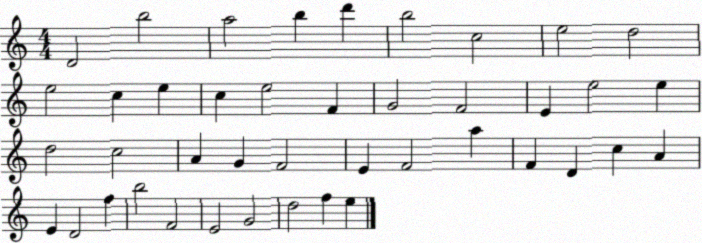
X:1
T:
M:4/4
L:1/8
K:C
D4 b4 | a4 b2 d'2 | b4 c4 | e4 d4 |
e4 c2 e2 | c2 e4 F2 | G4 F4 | E2 e4 e2 |
d4 c4 | A2 G2 F4 | E2 F4 a2 | F2 D2 c2 A2 |
E2 D4 f2 | b4 F4 | E4 G4 | d4 f2 e2 |]